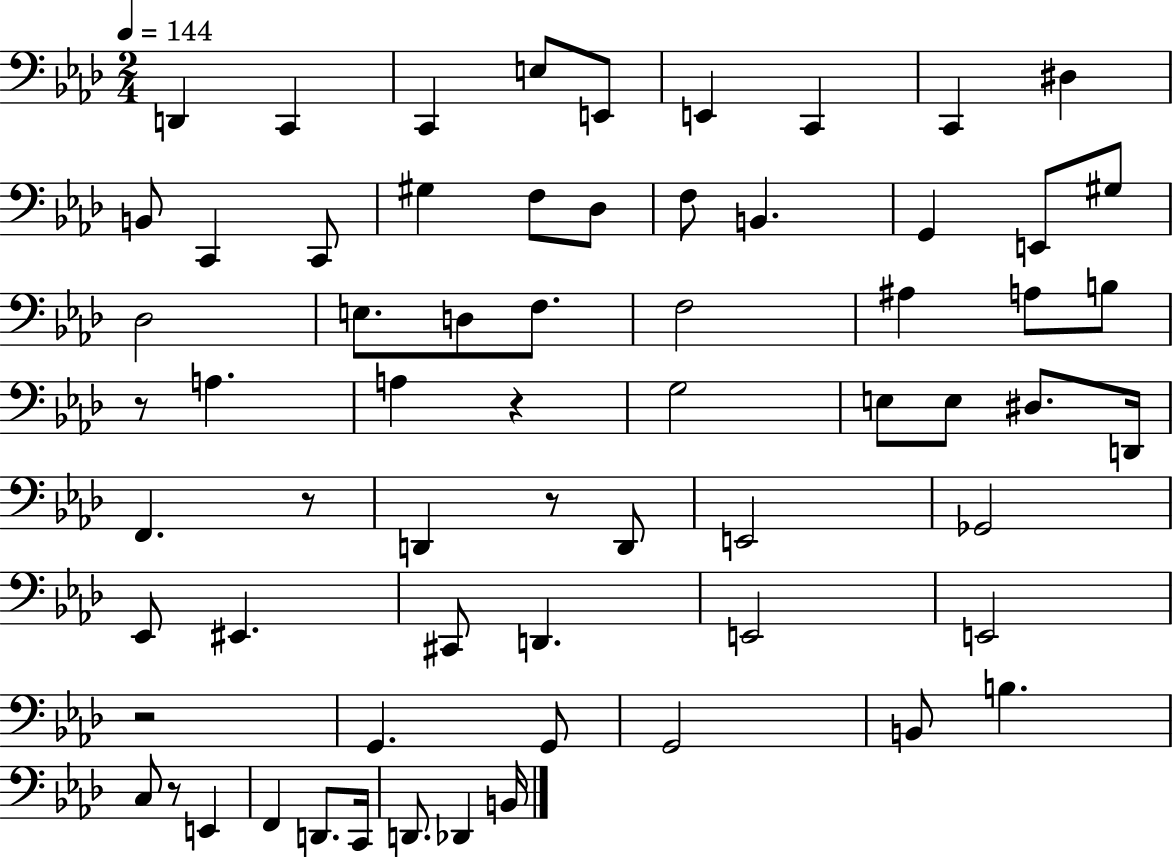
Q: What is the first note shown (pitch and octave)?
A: D2